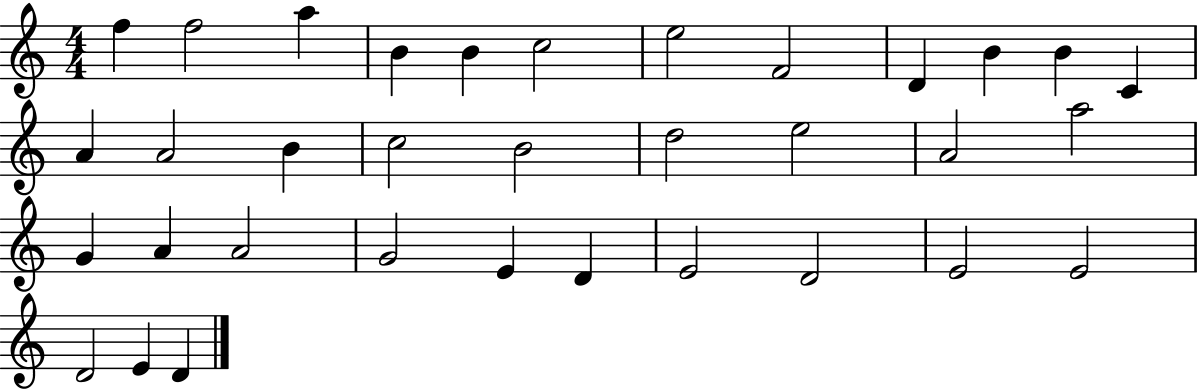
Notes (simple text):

F5/q F5/h A5/q B4/q B4/q C5/h E5/h F4/h D4/q B4/q B4/q C4/q A4/q A4/h B4/q C5/h B4/h D5/h E5/h A4/h A5/h G4/q A4/q A4/h G4/h E4/q D4/q E4/h D4/h E4/h E4/h D4/h E4/q D4/q